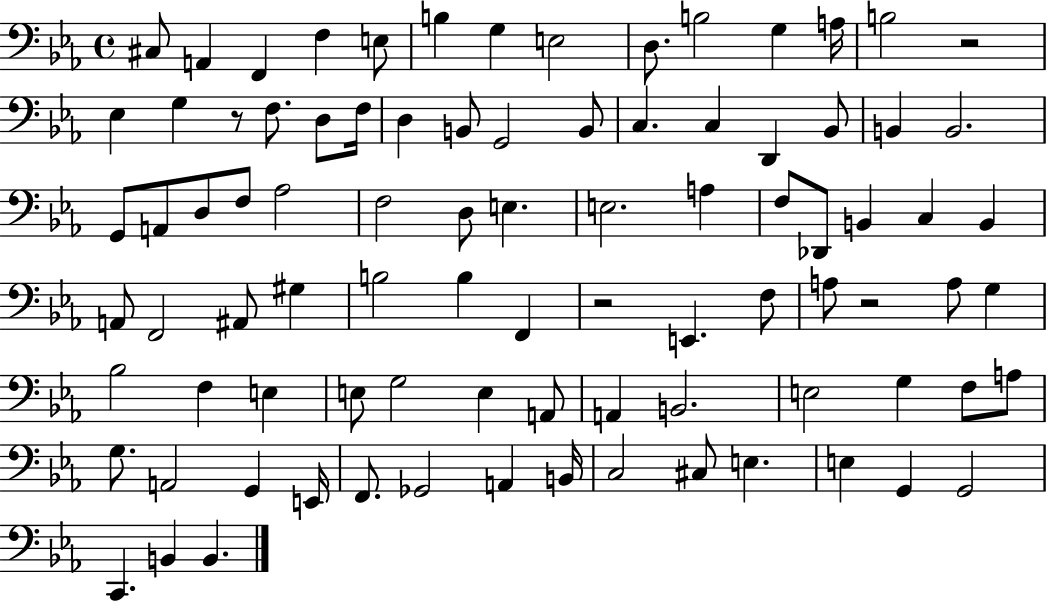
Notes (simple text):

C#3/e A2/q F2/q F3/q E3/e B3/q G3/q E3/h D3/e. B3/h G3/q A3/s B3/h R/h Eb3/q G3/q R/e F3/e. D3/e F3/s D3/q B2/e G2/h B2/e C3/q. C3/q D2/q Bb2/e B2/q B2/h. G2/e A2/e D3/e F3/e Ab3/h F3/h D3/e E3/q. E3/h. A3/q F3/e Db2/e B2/q C3/q B2/q A2/e F2/h A#2/e G#3/q B3/h B3/q F2/q R/h E2/q. F3/e A3/e R/h A3/e G3/q Bb3/h F3/q E3/q E3/e G3/h E3/q A2/e A2/q B2/h. E3/h G3/q F3/e A3/e G3/e. A2/h G2/q E2/s F2/e. Gb2/h A2/q B2/s C3/h C#3/e E3/q. E3/q G2/q G2/h C2/q. B2/q B2/q.